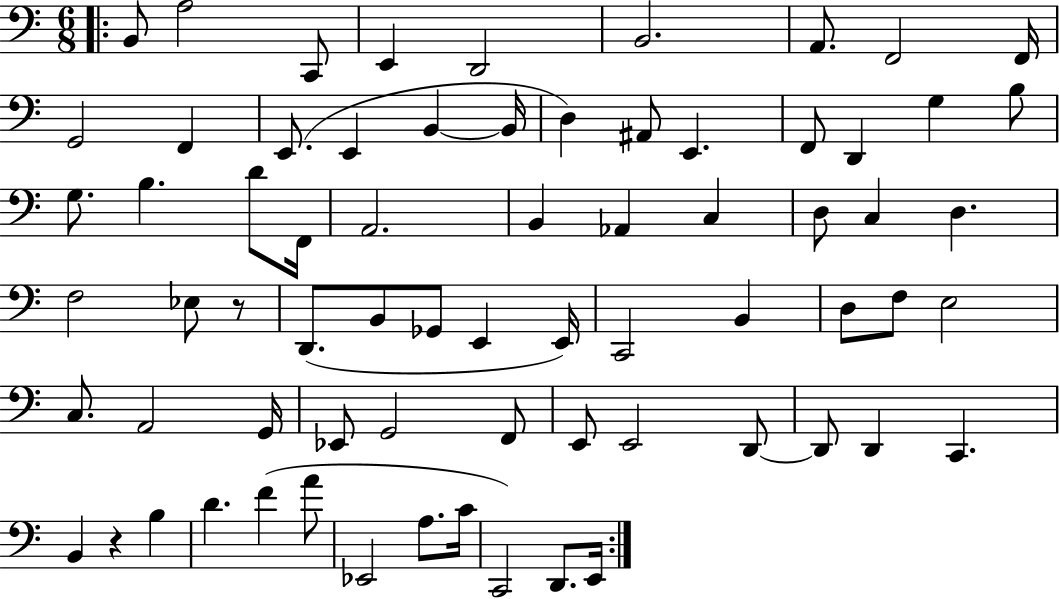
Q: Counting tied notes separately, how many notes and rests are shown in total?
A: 70